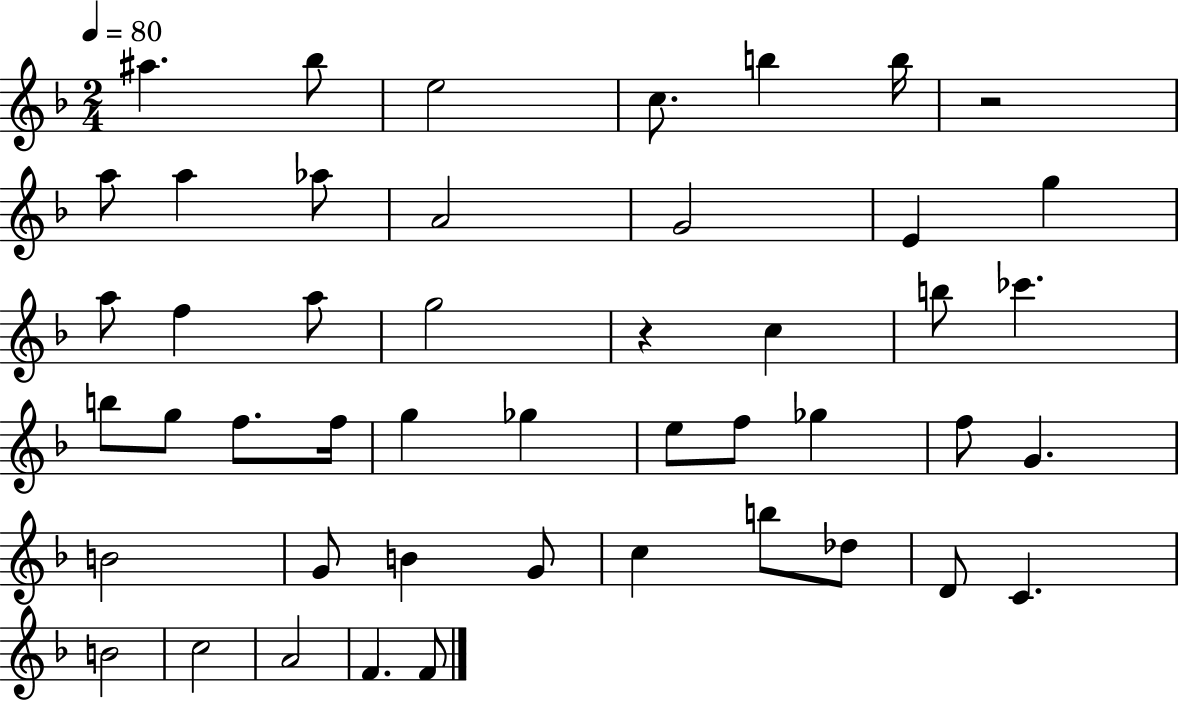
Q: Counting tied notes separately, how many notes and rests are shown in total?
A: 47